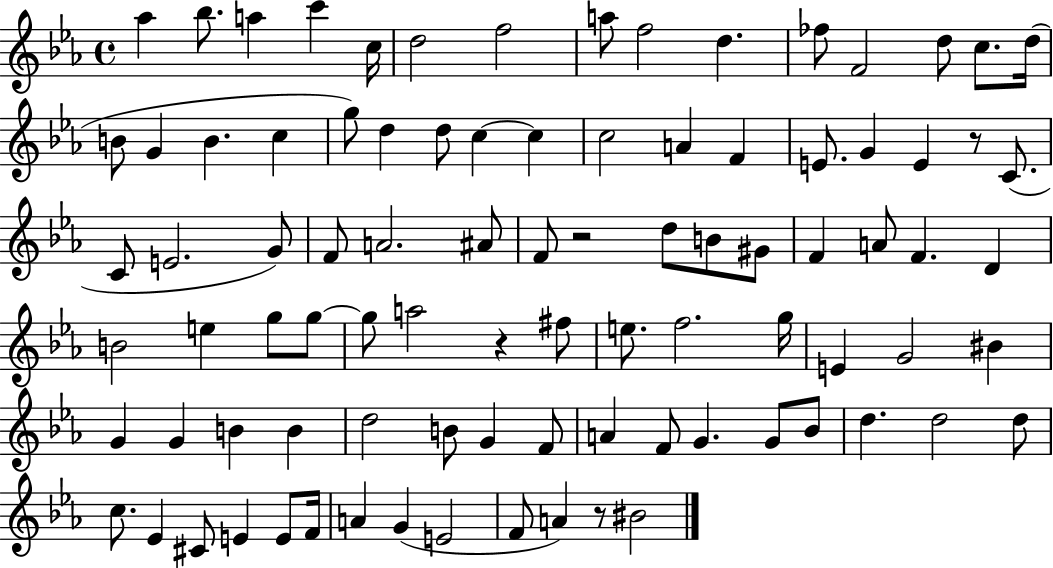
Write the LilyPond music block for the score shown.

{
  \clef treble
  \time 4/4
  \defaultTimeSignature
  \key ees \major
  aes''4 bes''8. a''4 c'''4 c''16 | d''2 f''2 | a''8 f''2 d''4. | fes''8 f'2 d''8 c''8. d''16( | \break b'8 g'4 b'4. c''4 | g''8) d''4 d''8 c''4~ c''4 | c''2 a'4 f'4 | e'8. g'4 e'4 r8 c'8.( | \break c'8 e'2. g'8) | f'8 a'2. ais'8 | f'8 r2 d''8 b'8 gis'8 | f'4 a'8 f'4. d'4 | \break b'2 e''4 g''8 g''8~ | g''8 a''2 r4 fis''8 | e''8. f''2. g''16 | e'4 g'2 bis'4 | \break g'4 g'4 b'4 b'4 | d''2 b'8 g'4 f'8 | a'4 f'8 g'4. g'8 bes'8 | d''4. d''2 d''8 | \break c''8. ees'4 cis'8 e'4 e'8 f'16 | a'4 g'4( e'2 | f'8 a'4) r8 bis'2 | \bar "|."
}